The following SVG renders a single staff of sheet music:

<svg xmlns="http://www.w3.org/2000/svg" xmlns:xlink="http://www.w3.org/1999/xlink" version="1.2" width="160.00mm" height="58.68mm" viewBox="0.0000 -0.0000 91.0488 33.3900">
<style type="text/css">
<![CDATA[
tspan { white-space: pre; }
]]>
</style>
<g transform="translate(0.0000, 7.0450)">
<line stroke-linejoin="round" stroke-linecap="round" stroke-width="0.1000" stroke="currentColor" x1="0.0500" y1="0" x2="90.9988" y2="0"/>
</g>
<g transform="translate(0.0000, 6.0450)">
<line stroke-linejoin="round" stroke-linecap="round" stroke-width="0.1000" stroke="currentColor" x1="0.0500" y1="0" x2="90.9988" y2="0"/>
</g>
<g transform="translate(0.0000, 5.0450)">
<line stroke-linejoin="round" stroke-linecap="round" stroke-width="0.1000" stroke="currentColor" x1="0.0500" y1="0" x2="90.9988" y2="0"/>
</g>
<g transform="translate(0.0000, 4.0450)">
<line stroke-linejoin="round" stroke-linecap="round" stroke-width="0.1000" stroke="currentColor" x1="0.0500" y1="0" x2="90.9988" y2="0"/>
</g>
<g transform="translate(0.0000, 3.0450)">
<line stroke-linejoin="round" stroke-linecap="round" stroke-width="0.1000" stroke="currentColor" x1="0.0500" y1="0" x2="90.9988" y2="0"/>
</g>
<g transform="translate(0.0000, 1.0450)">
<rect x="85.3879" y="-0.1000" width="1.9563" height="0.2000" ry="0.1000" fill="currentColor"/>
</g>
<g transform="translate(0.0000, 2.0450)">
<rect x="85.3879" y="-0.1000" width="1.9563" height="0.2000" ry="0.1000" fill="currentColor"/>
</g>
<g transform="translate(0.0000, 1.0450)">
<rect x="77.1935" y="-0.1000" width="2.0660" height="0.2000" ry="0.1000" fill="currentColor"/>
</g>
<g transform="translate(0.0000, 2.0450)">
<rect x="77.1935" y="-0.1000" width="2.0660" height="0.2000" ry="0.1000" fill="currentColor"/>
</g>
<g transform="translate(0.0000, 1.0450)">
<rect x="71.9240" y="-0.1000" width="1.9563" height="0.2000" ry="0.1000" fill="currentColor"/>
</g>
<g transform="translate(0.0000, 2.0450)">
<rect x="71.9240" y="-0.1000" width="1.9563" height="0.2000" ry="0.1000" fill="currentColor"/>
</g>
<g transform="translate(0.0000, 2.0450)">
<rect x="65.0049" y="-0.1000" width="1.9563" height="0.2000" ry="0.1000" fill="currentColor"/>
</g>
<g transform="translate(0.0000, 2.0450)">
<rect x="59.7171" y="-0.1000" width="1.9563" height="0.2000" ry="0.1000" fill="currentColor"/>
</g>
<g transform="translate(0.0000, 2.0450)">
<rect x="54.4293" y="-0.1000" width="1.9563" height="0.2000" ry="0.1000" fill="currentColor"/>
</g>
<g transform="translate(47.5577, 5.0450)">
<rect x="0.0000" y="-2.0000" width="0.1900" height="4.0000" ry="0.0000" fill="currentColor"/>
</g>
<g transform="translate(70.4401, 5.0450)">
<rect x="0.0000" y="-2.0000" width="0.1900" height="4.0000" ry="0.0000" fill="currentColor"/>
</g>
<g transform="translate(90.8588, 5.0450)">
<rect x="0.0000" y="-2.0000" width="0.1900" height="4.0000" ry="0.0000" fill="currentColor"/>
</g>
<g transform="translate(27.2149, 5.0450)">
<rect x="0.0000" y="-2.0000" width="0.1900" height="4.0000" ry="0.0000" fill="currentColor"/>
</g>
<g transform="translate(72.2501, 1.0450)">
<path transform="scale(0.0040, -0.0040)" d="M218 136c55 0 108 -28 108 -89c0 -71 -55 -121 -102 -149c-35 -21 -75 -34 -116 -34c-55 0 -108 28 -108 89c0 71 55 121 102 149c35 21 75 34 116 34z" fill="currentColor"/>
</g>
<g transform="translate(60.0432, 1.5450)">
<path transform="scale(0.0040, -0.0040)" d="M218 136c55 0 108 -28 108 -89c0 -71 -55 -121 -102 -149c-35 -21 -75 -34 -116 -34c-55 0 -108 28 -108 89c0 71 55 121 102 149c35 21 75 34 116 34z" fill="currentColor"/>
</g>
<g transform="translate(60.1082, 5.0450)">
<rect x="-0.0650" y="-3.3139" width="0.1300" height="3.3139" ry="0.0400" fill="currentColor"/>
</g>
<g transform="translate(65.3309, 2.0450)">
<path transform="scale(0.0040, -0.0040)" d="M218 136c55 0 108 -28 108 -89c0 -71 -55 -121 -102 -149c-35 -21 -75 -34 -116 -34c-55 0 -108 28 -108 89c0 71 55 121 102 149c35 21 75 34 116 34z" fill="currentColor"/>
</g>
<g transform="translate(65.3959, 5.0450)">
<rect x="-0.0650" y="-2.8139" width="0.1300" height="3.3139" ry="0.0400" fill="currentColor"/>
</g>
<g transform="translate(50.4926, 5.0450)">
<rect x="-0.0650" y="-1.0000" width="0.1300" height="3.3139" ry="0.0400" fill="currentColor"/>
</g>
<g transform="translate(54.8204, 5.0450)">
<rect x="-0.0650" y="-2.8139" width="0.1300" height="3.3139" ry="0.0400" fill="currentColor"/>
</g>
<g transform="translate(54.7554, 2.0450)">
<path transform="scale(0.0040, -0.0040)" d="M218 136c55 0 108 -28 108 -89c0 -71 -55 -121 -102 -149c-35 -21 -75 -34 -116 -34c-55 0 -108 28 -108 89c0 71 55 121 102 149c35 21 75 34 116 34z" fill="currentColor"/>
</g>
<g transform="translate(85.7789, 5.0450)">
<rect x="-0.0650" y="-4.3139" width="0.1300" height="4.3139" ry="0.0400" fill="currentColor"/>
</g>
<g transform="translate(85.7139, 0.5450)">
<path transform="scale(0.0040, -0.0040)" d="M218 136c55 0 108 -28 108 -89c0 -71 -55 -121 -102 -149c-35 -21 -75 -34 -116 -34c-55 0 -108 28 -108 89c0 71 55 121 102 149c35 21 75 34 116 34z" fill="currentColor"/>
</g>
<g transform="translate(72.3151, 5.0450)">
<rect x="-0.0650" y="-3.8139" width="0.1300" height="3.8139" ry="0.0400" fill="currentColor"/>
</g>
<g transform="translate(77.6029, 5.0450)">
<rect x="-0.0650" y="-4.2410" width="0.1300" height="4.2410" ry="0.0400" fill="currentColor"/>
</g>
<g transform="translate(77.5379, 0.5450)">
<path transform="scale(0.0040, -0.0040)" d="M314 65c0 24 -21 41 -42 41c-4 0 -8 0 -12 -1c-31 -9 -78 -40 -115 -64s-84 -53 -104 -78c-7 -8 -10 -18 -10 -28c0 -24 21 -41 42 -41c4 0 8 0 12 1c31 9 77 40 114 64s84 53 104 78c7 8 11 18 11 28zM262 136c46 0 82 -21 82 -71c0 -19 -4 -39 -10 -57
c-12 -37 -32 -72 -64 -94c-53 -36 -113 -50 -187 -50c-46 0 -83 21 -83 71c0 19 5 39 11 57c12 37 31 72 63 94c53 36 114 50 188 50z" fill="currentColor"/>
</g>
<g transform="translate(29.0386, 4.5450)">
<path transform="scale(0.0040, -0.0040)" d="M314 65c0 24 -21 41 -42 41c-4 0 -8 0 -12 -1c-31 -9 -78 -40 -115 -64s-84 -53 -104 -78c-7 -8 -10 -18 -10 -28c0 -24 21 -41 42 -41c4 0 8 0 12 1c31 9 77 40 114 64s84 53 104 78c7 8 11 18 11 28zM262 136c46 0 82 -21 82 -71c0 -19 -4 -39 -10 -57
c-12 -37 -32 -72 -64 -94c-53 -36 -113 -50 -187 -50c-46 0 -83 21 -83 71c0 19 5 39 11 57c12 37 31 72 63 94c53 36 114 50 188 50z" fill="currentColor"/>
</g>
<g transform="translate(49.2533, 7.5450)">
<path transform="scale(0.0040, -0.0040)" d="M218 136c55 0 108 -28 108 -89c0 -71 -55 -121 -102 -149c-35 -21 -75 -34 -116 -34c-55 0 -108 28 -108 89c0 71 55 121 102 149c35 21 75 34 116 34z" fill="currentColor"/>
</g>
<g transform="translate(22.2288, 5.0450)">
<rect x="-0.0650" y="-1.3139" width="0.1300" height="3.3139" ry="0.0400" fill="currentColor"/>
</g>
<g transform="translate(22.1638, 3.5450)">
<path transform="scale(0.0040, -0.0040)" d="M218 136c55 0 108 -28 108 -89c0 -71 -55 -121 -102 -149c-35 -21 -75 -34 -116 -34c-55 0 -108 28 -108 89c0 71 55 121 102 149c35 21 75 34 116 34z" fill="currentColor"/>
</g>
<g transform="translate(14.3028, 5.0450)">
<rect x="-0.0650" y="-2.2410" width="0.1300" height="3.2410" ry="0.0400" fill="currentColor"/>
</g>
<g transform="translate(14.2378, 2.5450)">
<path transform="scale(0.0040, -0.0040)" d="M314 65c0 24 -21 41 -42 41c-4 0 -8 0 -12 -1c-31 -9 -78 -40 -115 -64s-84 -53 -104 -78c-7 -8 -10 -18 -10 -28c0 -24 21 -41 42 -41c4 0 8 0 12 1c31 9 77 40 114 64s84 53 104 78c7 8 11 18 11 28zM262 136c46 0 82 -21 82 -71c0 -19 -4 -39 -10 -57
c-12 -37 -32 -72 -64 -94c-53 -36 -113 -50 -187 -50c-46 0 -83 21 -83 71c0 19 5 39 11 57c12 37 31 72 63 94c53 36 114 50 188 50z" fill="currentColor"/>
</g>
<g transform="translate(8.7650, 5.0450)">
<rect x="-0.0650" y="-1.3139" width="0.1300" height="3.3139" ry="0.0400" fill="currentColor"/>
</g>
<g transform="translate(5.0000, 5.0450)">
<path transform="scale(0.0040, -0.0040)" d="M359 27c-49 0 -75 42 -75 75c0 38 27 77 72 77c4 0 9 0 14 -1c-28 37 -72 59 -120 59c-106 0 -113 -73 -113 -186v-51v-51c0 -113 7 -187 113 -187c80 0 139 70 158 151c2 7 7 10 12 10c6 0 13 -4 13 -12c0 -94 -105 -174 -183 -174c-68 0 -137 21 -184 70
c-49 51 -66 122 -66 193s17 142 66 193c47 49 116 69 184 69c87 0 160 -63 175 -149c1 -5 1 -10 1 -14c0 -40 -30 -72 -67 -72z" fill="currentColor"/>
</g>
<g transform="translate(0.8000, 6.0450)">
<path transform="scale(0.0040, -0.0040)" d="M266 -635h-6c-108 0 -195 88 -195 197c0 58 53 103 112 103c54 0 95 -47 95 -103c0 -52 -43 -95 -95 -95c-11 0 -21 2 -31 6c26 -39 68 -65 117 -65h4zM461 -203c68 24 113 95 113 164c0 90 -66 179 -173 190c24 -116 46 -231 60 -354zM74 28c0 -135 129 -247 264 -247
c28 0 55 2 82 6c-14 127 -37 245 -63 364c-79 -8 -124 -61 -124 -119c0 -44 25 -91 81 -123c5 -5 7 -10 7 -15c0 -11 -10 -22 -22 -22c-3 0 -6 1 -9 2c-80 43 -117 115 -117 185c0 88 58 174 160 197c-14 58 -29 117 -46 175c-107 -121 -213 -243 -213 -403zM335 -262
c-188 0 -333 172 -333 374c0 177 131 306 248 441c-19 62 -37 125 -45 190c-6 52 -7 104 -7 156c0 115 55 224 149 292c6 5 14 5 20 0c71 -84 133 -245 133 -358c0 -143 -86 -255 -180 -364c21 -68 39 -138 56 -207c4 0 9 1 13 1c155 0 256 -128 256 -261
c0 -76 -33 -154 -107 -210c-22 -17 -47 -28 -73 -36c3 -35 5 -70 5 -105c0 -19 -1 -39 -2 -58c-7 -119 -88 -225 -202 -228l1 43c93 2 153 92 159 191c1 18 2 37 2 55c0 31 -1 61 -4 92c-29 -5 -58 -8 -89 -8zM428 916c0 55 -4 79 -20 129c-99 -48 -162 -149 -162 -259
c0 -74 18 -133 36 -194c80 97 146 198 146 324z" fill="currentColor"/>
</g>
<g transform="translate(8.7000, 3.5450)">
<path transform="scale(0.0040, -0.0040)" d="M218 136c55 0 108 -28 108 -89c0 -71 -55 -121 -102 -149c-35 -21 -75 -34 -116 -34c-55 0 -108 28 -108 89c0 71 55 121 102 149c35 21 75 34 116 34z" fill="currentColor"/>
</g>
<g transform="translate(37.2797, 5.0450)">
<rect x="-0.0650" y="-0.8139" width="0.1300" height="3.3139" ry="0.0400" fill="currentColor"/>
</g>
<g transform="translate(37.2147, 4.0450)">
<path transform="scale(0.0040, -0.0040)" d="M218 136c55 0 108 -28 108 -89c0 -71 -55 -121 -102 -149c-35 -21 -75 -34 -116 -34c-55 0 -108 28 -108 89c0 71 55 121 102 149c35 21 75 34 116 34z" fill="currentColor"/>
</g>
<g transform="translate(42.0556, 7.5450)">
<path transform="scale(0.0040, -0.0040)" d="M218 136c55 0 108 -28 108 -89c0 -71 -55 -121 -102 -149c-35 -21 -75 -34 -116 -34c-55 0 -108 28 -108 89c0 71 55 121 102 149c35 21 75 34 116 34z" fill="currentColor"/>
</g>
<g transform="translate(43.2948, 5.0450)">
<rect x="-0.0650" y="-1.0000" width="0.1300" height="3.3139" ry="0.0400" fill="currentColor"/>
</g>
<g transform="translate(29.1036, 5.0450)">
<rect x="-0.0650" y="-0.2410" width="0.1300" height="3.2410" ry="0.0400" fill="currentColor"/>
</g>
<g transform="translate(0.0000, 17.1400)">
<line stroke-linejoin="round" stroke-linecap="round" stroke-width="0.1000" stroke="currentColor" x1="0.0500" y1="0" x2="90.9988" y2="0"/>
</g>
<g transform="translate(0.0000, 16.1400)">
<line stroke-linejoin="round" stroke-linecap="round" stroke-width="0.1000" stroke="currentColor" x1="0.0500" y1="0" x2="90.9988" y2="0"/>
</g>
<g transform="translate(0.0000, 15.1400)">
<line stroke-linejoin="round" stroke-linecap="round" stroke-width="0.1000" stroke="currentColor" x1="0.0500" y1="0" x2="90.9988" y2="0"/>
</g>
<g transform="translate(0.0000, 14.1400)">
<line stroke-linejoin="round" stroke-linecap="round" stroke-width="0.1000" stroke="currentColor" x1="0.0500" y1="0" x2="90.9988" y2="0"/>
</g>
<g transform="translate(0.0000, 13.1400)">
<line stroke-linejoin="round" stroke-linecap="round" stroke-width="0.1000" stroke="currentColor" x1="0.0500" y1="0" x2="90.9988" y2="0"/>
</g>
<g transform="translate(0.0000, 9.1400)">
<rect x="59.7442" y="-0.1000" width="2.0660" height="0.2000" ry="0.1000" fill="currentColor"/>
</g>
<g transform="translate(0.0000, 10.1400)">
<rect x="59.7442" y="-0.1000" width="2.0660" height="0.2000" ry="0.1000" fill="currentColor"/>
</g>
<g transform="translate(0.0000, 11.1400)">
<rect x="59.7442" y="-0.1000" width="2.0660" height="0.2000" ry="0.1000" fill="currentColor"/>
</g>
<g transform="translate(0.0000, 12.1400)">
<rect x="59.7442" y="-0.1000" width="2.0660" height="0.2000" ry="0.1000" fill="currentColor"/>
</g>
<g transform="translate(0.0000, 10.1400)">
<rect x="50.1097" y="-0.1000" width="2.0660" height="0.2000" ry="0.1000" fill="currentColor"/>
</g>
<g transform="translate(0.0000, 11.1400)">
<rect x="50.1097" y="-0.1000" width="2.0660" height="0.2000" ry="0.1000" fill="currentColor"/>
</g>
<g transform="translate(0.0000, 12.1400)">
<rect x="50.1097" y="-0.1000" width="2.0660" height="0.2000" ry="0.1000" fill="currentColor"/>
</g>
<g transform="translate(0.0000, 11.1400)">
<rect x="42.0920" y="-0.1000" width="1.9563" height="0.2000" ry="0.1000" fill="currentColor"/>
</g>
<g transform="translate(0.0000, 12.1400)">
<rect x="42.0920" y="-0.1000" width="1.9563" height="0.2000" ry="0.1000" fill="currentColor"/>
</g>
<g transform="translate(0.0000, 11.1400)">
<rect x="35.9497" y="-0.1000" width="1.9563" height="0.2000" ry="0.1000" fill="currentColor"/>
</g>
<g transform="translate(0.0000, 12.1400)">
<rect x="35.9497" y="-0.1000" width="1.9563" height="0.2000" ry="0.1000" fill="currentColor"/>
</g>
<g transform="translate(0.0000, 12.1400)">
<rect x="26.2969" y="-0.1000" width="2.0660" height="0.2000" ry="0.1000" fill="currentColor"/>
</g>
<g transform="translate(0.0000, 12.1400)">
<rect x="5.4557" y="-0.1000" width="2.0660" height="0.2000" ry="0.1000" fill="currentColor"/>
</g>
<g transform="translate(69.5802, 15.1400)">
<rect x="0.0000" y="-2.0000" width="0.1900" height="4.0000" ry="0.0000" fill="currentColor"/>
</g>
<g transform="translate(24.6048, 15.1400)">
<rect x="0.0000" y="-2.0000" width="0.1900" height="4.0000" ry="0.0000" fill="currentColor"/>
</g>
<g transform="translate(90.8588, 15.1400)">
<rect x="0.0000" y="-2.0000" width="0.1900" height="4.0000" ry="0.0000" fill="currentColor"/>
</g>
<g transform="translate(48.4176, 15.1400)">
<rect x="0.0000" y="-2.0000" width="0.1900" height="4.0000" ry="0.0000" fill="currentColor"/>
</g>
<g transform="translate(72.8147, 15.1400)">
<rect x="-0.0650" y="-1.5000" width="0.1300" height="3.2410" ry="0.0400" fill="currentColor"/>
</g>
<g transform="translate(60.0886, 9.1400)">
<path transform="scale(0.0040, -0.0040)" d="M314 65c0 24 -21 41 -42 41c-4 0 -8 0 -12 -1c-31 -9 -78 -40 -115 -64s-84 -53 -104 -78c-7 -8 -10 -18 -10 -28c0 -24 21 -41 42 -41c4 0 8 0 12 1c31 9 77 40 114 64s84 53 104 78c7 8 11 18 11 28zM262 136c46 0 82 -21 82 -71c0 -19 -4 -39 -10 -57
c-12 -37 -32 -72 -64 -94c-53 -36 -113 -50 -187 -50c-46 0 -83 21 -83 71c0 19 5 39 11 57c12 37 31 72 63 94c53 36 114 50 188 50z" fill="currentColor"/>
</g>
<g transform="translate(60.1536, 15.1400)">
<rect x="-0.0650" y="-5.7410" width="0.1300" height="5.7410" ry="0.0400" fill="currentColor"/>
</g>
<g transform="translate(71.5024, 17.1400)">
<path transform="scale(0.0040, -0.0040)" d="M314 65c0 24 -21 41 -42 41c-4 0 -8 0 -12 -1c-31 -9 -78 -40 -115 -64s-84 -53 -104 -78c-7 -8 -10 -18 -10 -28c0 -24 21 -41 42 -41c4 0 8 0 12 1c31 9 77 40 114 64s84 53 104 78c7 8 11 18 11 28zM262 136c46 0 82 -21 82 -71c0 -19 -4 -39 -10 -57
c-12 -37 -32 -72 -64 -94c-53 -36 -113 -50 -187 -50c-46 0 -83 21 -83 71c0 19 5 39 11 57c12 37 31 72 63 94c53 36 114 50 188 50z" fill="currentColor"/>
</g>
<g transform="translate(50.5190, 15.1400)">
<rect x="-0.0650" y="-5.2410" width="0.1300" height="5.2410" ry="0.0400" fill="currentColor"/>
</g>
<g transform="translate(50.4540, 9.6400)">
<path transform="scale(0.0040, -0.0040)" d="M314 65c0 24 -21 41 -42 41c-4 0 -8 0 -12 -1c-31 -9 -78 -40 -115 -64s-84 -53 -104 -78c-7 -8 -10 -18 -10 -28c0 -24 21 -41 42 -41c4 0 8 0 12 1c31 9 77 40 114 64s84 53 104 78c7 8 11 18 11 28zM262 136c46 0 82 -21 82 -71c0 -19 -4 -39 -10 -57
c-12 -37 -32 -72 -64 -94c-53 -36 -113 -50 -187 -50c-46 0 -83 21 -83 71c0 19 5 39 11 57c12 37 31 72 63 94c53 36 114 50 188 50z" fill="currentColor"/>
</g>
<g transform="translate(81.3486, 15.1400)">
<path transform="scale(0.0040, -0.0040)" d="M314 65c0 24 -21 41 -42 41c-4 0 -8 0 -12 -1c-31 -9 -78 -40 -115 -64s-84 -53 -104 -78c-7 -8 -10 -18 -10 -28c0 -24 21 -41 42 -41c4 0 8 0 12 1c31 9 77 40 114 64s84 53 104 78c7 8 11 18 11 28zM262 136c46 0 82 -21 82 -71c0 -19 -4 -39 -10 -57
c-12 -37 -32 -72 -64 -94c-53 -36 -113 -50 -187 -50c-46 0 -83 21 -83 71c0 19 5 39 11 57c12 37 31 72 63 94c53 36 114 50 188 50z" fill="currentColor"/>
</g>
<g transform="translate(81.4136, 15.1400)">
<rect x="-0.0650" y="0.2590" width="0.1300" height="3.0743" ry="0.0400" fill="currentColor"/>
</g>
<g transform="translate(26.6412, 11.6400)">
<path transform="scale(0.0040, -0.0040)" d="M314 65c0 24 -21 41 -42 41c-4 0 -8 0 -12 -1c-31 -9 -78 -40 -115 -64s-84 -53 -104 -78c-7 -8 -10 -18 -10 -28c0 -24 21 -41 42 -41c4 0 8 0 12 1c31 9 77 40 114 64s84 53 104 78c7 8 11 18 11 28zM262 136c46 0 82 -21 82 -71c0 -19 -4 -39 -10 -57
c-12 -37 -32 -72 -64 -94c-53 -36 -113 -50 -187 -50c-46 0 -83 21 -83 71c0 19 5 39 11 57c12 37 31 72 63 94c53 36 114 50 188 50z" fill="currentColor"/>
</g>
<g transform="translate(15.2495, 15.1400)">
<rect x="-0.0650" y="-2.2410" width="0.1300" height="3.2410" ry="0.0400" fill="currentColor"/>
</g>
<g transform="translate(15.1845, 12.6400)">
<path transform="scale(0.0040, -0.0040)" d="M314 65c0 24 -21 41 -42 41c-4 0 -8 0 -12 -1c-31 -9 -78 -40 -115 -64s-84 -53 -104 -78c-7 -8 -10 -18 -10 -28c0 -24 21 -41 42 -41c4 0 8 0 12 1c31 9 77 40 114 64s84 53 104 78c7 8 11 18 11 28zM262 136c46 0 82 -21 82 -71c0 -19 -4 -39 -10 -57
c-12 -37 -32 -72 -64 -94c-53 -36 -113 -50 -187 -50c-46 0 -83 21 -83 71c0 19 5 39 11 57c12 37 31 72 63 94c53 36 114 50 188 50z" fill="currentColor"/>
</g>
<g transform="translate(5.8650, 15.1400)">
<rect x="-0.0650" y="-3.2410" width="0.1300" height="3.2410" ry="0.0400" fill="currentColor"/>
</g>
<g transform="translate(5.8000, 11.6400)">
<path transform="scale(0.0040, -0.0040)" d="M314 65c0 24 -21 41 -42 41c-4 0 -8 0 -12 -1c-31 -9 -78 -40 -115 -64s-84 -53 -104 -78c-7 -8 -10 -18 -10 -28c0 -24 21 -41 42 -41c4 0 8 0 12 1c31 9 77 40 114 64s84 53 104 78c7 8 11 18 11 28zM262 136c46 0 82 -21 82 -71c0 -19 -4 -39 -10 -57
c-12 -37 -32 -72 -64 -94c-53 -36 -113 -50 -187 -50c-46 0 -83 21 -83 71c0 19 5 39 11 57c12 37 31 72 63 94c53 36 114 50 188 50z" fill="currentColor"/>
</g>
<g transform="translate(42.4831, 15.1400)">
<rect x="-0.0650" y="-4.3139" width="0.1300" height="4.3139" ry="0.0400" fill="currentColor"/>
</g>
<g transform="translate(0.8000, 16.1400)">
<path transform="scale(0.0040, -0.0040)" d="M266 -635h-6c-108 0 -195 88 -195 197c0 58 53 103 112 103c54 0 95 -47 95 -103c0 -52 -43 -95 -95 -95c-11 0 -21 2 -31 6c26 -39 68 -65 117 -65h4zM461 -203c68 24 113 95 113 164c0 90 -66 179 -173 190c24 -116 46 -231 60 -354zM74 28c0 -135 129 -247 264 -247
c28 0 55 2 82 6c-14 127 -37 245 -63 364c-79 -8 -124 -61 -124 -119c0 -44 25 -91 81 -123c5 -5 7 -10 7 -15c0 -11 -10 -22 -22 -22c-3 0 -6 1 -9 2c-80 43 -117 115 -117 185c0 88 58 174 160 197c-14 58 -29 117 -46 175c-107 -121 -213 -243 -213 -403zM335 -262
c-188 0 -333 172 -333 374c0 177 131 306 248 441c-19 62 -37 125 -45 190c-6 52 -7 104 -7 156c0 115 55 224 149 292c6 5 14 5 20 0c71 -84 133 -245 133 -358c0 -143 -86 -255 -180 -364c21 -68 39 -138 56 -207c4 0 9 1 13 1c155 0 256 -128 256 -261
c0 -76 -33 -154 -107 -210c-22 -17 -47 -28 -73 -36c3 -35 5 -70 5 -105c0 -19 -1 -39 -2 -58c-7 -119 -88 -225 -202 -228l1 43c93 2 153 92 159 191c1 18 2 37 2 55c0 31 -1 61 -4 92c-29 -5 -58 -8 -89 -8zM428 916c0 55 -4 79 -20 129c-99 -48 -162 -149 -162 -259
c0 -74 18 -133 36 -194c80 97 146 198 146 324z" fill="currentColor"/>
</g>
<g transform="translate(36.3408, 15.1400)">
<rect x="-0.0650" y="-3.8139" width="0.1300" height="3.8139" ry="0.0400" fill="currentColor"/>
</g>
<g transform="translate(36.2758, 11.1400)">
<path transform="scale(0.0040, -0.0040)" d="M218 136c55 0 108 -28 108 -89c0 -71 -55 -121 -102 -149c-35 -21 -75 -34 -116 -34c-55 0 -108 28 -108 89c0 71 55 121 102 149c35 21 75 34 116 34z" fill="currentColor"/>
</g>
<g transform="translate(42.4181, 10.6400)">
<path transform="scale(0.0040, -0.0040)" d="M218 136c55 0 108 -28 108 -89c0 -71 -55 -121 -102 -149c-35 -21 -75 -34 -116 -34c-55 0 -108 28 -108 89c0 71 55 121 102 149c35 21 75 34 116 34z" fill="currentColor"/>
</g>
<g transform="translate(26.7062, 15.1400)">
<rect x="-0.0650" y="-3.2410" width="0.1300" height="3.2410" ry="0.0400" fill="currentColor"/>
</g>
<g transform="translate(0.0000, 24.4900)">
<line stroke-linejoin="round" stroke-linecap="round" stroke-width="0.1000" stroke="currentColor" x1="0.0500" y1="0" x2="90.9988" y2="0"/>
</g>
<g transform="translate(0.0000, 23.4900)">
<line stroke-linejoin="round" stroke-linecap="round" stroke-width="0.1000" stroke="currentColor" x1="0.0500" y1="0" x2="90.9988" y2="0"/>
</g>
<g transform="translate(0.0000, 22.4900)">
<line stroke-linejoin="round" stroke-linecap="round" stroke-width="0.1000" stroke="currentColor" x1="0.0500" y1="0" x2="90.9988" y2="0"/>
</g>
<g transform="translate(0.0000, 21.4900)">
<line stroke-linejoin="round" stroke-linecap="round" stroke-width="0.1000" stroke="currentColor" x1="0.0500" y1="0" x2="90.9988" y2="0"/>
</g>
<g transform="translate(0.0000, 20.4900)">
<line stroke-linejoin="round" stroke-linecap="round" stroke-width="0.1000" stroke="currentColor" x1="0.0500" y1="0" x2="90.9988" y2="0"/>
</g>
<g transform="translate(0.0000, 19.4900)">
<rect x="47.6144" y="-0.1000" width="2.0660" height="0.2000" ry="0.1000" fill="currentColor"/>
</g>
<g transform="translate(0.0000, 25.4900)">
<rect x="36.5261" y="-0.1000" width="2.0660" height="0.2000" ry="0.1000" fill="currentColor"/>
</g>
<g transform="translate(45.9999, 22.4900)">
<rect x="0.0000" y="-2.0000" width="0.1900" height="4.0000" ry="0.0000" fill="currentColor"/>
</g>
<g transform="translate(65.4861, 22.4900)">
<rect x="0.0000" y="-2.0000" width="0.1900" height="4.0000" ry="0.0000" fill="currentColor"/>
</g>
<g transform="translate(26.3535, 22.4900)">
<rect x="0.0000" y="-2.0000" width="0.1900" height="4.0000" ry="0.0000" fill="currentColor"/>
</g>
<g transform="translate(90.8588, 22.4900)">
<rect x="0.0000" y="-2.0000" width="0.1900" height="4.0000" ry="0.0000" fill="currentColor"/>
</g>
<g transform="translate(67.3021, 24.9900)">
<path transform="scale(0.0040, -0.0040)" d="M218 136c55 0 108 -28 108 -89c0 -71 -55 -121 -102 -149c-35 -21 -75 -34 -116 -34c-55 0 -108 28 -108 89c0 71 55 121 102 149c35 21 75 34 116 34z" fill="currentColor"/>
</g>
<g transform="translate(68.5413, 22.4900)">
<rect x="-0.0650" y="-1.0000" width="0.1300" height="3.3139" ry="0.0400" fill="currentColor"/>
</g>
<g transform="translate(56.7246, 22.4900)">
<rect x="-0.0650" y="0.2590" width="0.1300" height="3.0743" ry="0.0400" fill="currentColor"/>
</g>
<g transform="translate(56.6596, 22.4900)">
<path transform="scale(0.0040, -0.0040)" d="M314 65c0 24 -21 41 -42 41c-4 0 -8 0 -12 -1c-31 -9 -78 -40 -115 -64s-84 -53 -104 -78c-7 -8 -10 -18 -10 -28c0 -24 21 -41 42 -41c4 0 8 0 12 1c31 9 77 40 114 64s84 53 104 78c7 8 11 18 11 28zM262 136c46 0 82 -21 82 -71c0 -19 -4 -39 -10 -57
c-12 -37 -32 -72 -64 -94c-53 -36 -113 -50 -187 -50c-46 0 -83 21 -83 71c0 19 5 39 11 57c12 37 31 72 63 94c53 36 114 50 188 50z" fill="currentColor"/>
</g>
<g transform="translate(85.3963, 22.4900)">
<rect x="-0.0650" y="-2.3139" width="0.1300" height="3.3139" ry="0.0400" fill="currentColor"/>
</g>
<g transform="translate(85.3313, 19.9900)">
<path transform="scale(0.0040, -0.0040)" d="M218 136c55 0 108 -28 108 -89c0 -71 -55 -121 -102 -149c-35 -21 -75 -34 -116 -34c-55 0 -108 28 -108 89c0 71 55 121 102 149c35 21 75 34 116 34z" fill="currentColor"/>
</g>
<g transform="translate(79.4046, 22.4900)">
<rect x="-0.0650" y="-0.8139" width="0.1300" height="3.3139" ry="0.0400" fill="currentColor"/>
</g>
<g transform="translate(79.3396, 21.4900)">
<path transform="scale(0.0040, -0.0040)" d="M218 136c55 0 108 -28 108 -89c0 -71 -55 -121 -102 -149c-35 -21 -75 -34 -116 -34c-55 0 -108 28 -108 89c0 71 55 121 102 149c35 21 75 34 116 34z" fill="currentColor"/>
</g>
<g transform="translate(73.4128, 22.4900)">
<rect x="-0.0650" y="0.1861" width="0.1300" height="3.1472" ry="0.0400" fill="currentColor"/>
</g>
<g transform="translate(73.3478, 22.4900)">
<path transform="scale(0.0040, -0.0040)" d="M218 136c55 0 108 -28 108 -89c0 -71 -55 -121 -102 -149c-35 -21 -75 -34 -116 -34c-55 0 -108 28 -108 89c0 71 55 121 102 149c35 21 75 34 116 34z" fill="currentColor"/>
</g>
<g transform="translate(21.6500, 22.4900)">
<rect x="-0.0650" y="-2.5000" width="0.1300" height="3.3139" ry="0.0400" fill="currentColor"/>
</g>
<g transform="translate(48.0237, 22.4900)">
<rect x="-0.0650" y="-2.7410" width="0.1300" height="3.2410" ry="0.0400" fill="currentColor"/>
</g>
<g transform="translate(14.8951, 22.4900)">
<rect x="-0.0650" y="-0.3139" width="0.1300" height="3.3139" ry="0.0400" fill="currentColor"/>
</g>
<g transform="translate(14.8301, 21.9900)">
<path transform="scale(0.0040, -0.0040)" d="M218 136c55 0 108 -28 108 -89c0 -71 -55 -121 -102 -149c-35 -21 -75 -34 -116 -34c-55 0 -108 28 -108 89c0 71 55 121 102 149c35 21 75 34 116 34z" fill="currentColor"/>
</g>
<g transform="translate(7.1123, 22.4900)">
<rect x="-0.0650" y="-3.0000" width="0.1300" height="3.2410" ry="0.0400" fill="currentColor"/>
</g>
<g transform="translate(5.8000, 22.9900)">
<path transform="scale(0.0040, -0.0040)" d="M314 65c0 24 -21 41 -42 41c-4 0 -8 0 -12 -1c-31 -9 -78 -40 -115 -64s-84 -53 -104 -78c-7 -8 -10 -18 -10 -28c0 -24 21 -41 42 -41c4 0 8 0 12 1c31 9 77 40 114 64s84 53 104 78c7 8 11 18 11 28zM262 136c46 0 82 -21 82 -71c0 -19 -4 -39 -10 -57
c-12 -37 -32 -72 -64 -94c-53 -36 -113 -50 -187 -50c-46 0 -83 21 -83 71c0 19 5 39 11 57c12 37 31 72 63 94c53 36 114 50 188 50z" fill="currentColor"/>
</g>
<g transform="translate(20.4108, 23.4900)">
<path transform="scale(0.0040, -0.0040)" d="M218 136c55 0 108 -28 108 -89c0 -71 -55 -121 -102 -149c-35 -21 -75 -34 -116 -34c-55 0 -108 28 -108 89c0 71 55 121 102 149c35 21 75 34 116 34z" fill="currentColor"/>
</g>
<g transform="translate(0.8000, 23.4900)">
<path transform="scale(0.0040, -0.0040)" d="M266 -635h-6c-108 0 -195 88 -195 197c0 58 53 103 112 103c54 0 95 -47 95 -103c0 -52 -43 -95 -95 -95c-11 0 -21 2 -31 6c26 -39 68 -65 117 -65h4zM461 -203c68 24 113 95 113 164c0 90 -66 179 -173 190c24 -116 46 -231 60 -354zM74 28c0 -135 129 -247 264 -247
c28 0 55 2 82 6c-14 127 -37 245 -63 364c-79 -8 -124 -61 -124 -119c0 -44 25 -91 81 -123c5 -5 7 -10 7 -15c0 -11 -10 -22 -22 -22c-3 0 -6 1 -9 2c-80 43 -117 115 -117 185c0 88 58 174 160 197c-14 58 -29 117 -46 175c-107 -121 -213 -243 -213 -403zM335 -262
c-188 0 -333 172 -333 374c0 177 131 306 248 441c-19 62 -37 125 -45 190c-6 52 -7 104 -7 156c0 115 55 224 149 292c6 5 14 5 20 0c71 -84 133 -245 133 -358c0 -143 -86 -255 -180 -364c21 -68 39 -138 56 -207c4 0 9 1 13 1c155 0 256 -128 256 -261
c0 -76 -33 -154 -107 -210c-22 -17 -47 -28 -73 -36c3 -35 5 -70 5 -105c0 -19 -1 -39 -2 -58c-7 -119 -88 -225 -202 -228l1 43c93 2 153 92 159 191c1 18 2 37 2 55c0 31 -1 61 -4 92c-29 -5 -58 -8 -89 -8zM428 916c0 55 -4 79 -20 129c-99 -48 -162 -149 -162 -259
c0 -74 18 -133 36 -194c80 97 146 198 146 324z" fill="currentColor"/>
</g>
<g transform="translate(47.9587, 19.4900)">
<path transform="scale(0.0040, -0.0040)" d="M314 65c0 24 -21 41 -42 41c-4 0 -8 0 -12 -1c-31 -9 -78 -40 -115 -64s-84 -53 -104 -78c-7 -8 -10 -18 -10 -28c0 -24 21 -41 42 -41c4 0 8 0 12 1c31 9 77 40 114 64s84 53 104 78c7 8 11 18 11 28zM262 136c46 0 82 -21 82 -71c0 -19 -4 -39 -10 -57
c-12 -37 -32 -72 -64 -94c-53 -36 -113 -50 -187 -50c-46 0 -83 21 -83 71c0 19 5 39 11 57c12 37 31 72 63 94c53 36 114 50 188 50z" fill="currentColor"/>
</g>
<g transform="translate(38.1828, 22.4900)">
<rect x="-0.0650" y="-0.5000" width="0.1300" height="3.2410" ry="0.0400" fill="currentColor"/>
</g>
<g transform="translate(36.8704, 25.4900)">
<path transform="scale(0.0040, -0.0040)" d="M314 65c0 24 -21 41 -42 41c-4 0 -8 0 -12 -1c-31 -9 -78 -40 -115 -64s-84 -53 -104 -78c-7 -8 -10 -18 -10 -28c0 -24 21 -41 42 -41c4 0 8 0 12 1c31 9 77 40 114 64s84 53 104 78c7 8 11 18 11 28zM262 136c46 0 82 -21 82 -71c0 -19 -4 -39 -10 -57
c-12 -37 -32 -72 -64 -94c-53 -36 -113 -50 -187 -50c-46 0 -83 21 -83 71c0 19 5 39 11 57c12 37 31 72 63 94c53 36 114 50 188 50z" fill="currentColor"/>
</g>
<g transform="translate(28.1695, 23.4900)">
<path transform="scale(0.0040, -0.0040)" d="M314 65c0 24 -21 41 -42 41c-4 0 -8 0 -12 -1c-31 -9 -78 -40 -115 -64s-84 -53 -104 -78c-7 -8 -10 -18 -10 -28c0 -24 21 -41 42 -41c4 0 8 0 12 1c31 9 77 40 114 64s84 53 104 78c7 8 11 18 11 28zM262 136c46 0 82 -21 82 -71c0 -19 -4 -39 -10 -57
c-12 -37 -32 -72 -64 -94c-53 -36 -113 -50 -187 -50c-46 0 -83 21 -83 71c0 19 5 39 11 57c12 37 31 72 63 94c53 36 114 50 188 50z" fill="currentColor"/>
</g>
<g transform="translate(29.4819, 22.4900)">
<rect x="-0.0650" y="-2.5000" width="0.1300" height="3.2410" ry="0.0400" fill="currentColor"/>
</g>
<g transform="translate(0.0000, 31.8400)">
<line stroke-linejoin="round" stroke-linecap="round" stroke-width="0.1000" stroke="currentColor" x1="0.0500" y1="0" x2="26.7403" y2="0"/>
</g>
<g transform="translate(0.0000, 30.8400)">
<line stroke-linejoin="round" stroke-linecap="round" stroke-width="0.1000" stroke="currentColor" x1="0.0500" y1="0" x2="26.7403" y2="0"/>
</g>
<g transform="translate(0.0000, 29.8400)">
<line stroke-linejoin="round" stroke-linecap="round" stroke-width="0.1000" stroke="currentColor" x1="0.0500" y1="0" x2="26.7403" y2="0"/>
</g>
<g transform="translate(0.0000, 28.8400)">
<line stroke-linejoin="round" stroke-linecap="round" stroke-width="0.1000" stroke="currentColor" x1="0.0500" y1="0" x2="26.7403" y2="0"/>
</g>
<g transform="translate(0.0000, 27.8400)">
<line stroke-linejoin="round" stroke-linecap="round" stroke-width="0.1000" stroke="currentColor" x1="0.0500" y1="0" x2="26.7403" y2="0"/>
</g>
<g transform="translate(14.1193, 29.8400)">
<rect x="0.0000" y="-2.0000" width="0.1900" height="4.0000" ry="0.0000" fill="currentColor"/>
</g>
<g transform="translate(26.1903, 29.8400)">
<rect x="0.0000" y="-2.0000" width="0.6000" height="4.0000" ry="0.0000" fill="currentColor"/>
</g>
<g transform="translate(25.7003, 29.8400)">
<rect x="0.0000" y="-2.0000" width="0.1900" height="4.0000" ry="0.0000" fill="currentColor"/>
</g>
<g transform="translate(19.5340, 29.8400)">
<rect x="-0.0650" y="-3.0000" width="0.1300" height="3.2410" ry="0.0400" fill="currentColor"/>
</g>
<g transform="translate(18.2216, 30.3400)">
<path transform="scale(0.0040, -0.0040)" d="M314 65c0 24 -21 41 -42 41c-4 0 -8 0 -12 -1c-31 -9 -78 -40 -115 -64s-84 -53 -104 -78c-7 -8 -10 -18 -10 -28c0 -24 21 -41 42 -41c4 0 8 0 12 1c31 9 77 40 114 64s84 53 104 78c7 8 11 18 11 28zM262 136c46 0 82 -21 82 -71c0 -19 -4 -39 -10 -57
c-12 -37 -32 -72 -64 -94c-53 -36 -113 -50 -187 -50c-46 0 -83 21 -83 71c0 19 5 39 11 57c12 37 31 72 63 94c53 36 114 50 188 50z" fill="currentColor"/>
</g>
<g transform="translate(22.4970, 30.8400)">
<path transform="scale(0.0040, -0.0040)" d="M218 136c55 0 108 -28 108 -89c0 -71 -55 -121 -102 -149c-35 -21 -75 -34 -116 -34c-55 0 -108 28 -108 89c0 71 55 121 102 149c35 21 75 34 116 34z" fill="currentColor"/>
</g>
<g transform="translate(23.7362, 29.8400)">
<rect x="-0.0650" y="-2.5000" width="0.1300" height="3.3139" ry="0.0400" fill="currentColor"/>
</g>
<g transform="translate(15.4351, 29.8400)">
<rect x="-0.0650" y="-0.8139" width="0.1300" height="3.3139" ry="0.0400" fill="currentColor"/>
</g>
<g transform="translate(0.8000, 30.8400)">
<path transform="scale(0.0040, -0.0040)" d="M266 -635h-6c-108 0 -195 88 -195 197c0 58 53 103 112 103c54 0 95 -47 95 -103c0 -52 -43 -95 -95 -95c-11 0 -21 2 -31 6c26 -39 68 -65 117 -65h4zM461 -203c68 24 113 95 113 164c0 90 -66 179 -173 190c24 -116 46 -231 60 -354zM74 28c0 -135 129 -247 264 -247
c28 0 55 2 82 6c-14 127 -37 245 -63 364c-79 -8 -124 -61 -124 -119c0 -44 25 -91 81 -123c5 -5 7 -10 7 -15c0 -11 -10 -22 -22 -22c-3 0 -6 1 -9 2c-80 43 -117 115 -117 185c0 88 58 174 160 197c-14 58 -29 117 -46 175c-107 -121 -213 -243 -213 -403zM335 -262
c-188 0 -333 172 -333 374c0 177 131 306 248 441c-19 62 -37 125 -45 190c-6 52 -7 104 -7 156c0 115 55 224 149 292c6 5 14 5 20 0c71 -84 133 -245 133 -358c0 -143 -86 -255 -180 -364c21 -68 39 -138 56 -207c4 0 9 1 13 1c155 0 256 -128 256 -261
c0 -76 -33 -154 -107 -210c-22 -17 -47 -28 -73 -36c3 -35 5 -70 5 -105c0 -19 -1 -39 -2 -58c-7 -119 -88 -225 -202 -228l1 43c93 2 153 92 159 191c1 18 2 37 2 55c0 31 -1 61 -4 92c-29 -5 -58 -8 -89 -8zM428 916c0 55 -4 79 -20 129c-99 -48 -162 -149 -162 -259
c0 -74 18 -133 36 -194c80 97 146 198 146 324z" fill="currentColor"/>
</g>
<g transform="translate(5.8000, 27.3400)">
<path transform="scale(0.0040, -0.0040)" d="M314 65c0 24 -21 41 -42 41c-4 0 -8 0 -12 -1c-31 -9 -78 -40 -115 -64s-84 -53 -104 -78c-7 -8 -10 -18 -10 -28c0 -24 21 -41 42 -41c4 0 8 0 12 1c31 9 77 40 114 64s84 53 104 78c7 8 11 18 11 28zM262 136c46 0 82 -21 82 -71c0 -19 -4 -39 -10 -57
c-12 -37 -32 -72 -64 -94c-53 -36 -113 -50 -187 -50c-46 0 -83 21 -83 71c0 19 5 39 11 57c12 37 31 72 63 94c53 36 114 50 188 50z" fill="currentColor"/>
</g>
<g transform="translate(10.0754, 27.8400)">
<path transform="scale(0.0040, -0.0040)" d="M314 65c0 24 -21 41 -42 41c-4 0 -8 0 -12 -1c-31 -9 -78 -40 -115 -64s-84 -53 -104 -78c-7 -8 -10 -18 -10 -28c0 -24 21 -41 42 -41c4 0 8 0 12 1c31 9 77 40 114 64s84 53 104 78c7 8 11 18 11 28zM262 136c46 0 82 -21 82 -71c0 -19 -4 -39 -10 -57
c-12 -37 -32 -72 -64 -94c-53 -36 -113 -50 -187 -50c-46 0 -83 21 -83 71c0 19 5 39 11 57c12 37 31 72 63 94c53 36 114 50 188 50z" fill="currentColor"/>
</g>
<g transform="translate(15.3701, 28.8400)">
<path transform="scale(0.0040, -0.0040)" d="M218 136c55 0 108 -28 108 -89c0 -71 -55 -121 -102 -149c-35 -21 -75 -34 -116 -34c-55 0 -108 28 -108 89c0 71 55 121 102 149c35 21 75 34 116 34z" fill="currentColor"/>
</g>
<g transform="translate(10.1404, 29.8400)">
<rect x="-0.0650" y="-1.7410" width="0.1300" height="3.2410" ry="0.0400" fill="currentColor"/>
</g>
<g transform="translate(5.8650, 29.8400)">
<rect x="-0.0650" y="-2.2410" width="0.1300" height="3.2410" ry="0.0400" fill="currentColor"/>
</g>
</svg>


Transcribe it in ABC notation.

X:1
T:
M:C
L:1/8
K:C
e2 g4 e2 | c4 d2 D2 | D2 a2 b2 a2 | c'2 d'4 d'2 |
b4 g4 | b4 c'2 d'2 | f'4 g'4 | E4 B4 |
A4 c2 G2 | G4 C4 | a4 B4 | D2 B2 d2 g2 |
g4 f4 | d2 A4 G2 |]